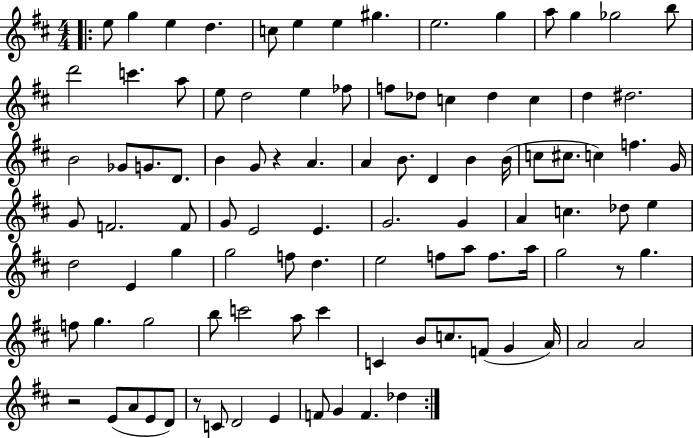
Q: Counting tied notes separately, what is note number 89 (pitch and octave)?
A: D4